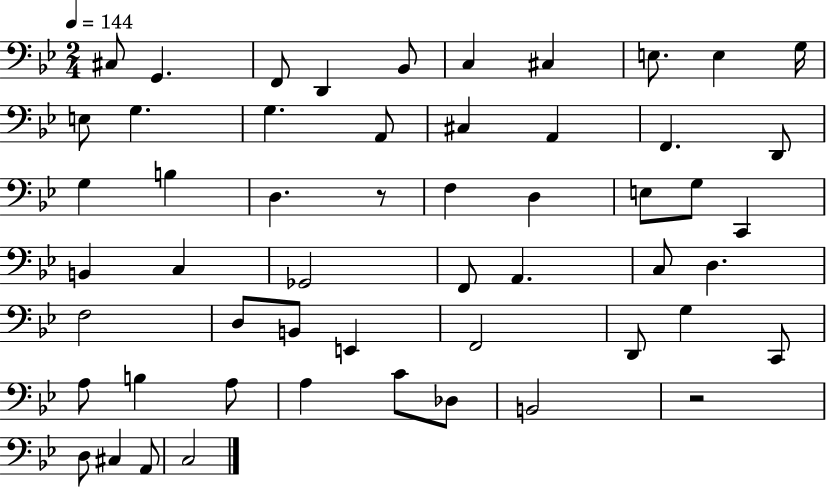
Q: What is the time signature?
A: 2/4